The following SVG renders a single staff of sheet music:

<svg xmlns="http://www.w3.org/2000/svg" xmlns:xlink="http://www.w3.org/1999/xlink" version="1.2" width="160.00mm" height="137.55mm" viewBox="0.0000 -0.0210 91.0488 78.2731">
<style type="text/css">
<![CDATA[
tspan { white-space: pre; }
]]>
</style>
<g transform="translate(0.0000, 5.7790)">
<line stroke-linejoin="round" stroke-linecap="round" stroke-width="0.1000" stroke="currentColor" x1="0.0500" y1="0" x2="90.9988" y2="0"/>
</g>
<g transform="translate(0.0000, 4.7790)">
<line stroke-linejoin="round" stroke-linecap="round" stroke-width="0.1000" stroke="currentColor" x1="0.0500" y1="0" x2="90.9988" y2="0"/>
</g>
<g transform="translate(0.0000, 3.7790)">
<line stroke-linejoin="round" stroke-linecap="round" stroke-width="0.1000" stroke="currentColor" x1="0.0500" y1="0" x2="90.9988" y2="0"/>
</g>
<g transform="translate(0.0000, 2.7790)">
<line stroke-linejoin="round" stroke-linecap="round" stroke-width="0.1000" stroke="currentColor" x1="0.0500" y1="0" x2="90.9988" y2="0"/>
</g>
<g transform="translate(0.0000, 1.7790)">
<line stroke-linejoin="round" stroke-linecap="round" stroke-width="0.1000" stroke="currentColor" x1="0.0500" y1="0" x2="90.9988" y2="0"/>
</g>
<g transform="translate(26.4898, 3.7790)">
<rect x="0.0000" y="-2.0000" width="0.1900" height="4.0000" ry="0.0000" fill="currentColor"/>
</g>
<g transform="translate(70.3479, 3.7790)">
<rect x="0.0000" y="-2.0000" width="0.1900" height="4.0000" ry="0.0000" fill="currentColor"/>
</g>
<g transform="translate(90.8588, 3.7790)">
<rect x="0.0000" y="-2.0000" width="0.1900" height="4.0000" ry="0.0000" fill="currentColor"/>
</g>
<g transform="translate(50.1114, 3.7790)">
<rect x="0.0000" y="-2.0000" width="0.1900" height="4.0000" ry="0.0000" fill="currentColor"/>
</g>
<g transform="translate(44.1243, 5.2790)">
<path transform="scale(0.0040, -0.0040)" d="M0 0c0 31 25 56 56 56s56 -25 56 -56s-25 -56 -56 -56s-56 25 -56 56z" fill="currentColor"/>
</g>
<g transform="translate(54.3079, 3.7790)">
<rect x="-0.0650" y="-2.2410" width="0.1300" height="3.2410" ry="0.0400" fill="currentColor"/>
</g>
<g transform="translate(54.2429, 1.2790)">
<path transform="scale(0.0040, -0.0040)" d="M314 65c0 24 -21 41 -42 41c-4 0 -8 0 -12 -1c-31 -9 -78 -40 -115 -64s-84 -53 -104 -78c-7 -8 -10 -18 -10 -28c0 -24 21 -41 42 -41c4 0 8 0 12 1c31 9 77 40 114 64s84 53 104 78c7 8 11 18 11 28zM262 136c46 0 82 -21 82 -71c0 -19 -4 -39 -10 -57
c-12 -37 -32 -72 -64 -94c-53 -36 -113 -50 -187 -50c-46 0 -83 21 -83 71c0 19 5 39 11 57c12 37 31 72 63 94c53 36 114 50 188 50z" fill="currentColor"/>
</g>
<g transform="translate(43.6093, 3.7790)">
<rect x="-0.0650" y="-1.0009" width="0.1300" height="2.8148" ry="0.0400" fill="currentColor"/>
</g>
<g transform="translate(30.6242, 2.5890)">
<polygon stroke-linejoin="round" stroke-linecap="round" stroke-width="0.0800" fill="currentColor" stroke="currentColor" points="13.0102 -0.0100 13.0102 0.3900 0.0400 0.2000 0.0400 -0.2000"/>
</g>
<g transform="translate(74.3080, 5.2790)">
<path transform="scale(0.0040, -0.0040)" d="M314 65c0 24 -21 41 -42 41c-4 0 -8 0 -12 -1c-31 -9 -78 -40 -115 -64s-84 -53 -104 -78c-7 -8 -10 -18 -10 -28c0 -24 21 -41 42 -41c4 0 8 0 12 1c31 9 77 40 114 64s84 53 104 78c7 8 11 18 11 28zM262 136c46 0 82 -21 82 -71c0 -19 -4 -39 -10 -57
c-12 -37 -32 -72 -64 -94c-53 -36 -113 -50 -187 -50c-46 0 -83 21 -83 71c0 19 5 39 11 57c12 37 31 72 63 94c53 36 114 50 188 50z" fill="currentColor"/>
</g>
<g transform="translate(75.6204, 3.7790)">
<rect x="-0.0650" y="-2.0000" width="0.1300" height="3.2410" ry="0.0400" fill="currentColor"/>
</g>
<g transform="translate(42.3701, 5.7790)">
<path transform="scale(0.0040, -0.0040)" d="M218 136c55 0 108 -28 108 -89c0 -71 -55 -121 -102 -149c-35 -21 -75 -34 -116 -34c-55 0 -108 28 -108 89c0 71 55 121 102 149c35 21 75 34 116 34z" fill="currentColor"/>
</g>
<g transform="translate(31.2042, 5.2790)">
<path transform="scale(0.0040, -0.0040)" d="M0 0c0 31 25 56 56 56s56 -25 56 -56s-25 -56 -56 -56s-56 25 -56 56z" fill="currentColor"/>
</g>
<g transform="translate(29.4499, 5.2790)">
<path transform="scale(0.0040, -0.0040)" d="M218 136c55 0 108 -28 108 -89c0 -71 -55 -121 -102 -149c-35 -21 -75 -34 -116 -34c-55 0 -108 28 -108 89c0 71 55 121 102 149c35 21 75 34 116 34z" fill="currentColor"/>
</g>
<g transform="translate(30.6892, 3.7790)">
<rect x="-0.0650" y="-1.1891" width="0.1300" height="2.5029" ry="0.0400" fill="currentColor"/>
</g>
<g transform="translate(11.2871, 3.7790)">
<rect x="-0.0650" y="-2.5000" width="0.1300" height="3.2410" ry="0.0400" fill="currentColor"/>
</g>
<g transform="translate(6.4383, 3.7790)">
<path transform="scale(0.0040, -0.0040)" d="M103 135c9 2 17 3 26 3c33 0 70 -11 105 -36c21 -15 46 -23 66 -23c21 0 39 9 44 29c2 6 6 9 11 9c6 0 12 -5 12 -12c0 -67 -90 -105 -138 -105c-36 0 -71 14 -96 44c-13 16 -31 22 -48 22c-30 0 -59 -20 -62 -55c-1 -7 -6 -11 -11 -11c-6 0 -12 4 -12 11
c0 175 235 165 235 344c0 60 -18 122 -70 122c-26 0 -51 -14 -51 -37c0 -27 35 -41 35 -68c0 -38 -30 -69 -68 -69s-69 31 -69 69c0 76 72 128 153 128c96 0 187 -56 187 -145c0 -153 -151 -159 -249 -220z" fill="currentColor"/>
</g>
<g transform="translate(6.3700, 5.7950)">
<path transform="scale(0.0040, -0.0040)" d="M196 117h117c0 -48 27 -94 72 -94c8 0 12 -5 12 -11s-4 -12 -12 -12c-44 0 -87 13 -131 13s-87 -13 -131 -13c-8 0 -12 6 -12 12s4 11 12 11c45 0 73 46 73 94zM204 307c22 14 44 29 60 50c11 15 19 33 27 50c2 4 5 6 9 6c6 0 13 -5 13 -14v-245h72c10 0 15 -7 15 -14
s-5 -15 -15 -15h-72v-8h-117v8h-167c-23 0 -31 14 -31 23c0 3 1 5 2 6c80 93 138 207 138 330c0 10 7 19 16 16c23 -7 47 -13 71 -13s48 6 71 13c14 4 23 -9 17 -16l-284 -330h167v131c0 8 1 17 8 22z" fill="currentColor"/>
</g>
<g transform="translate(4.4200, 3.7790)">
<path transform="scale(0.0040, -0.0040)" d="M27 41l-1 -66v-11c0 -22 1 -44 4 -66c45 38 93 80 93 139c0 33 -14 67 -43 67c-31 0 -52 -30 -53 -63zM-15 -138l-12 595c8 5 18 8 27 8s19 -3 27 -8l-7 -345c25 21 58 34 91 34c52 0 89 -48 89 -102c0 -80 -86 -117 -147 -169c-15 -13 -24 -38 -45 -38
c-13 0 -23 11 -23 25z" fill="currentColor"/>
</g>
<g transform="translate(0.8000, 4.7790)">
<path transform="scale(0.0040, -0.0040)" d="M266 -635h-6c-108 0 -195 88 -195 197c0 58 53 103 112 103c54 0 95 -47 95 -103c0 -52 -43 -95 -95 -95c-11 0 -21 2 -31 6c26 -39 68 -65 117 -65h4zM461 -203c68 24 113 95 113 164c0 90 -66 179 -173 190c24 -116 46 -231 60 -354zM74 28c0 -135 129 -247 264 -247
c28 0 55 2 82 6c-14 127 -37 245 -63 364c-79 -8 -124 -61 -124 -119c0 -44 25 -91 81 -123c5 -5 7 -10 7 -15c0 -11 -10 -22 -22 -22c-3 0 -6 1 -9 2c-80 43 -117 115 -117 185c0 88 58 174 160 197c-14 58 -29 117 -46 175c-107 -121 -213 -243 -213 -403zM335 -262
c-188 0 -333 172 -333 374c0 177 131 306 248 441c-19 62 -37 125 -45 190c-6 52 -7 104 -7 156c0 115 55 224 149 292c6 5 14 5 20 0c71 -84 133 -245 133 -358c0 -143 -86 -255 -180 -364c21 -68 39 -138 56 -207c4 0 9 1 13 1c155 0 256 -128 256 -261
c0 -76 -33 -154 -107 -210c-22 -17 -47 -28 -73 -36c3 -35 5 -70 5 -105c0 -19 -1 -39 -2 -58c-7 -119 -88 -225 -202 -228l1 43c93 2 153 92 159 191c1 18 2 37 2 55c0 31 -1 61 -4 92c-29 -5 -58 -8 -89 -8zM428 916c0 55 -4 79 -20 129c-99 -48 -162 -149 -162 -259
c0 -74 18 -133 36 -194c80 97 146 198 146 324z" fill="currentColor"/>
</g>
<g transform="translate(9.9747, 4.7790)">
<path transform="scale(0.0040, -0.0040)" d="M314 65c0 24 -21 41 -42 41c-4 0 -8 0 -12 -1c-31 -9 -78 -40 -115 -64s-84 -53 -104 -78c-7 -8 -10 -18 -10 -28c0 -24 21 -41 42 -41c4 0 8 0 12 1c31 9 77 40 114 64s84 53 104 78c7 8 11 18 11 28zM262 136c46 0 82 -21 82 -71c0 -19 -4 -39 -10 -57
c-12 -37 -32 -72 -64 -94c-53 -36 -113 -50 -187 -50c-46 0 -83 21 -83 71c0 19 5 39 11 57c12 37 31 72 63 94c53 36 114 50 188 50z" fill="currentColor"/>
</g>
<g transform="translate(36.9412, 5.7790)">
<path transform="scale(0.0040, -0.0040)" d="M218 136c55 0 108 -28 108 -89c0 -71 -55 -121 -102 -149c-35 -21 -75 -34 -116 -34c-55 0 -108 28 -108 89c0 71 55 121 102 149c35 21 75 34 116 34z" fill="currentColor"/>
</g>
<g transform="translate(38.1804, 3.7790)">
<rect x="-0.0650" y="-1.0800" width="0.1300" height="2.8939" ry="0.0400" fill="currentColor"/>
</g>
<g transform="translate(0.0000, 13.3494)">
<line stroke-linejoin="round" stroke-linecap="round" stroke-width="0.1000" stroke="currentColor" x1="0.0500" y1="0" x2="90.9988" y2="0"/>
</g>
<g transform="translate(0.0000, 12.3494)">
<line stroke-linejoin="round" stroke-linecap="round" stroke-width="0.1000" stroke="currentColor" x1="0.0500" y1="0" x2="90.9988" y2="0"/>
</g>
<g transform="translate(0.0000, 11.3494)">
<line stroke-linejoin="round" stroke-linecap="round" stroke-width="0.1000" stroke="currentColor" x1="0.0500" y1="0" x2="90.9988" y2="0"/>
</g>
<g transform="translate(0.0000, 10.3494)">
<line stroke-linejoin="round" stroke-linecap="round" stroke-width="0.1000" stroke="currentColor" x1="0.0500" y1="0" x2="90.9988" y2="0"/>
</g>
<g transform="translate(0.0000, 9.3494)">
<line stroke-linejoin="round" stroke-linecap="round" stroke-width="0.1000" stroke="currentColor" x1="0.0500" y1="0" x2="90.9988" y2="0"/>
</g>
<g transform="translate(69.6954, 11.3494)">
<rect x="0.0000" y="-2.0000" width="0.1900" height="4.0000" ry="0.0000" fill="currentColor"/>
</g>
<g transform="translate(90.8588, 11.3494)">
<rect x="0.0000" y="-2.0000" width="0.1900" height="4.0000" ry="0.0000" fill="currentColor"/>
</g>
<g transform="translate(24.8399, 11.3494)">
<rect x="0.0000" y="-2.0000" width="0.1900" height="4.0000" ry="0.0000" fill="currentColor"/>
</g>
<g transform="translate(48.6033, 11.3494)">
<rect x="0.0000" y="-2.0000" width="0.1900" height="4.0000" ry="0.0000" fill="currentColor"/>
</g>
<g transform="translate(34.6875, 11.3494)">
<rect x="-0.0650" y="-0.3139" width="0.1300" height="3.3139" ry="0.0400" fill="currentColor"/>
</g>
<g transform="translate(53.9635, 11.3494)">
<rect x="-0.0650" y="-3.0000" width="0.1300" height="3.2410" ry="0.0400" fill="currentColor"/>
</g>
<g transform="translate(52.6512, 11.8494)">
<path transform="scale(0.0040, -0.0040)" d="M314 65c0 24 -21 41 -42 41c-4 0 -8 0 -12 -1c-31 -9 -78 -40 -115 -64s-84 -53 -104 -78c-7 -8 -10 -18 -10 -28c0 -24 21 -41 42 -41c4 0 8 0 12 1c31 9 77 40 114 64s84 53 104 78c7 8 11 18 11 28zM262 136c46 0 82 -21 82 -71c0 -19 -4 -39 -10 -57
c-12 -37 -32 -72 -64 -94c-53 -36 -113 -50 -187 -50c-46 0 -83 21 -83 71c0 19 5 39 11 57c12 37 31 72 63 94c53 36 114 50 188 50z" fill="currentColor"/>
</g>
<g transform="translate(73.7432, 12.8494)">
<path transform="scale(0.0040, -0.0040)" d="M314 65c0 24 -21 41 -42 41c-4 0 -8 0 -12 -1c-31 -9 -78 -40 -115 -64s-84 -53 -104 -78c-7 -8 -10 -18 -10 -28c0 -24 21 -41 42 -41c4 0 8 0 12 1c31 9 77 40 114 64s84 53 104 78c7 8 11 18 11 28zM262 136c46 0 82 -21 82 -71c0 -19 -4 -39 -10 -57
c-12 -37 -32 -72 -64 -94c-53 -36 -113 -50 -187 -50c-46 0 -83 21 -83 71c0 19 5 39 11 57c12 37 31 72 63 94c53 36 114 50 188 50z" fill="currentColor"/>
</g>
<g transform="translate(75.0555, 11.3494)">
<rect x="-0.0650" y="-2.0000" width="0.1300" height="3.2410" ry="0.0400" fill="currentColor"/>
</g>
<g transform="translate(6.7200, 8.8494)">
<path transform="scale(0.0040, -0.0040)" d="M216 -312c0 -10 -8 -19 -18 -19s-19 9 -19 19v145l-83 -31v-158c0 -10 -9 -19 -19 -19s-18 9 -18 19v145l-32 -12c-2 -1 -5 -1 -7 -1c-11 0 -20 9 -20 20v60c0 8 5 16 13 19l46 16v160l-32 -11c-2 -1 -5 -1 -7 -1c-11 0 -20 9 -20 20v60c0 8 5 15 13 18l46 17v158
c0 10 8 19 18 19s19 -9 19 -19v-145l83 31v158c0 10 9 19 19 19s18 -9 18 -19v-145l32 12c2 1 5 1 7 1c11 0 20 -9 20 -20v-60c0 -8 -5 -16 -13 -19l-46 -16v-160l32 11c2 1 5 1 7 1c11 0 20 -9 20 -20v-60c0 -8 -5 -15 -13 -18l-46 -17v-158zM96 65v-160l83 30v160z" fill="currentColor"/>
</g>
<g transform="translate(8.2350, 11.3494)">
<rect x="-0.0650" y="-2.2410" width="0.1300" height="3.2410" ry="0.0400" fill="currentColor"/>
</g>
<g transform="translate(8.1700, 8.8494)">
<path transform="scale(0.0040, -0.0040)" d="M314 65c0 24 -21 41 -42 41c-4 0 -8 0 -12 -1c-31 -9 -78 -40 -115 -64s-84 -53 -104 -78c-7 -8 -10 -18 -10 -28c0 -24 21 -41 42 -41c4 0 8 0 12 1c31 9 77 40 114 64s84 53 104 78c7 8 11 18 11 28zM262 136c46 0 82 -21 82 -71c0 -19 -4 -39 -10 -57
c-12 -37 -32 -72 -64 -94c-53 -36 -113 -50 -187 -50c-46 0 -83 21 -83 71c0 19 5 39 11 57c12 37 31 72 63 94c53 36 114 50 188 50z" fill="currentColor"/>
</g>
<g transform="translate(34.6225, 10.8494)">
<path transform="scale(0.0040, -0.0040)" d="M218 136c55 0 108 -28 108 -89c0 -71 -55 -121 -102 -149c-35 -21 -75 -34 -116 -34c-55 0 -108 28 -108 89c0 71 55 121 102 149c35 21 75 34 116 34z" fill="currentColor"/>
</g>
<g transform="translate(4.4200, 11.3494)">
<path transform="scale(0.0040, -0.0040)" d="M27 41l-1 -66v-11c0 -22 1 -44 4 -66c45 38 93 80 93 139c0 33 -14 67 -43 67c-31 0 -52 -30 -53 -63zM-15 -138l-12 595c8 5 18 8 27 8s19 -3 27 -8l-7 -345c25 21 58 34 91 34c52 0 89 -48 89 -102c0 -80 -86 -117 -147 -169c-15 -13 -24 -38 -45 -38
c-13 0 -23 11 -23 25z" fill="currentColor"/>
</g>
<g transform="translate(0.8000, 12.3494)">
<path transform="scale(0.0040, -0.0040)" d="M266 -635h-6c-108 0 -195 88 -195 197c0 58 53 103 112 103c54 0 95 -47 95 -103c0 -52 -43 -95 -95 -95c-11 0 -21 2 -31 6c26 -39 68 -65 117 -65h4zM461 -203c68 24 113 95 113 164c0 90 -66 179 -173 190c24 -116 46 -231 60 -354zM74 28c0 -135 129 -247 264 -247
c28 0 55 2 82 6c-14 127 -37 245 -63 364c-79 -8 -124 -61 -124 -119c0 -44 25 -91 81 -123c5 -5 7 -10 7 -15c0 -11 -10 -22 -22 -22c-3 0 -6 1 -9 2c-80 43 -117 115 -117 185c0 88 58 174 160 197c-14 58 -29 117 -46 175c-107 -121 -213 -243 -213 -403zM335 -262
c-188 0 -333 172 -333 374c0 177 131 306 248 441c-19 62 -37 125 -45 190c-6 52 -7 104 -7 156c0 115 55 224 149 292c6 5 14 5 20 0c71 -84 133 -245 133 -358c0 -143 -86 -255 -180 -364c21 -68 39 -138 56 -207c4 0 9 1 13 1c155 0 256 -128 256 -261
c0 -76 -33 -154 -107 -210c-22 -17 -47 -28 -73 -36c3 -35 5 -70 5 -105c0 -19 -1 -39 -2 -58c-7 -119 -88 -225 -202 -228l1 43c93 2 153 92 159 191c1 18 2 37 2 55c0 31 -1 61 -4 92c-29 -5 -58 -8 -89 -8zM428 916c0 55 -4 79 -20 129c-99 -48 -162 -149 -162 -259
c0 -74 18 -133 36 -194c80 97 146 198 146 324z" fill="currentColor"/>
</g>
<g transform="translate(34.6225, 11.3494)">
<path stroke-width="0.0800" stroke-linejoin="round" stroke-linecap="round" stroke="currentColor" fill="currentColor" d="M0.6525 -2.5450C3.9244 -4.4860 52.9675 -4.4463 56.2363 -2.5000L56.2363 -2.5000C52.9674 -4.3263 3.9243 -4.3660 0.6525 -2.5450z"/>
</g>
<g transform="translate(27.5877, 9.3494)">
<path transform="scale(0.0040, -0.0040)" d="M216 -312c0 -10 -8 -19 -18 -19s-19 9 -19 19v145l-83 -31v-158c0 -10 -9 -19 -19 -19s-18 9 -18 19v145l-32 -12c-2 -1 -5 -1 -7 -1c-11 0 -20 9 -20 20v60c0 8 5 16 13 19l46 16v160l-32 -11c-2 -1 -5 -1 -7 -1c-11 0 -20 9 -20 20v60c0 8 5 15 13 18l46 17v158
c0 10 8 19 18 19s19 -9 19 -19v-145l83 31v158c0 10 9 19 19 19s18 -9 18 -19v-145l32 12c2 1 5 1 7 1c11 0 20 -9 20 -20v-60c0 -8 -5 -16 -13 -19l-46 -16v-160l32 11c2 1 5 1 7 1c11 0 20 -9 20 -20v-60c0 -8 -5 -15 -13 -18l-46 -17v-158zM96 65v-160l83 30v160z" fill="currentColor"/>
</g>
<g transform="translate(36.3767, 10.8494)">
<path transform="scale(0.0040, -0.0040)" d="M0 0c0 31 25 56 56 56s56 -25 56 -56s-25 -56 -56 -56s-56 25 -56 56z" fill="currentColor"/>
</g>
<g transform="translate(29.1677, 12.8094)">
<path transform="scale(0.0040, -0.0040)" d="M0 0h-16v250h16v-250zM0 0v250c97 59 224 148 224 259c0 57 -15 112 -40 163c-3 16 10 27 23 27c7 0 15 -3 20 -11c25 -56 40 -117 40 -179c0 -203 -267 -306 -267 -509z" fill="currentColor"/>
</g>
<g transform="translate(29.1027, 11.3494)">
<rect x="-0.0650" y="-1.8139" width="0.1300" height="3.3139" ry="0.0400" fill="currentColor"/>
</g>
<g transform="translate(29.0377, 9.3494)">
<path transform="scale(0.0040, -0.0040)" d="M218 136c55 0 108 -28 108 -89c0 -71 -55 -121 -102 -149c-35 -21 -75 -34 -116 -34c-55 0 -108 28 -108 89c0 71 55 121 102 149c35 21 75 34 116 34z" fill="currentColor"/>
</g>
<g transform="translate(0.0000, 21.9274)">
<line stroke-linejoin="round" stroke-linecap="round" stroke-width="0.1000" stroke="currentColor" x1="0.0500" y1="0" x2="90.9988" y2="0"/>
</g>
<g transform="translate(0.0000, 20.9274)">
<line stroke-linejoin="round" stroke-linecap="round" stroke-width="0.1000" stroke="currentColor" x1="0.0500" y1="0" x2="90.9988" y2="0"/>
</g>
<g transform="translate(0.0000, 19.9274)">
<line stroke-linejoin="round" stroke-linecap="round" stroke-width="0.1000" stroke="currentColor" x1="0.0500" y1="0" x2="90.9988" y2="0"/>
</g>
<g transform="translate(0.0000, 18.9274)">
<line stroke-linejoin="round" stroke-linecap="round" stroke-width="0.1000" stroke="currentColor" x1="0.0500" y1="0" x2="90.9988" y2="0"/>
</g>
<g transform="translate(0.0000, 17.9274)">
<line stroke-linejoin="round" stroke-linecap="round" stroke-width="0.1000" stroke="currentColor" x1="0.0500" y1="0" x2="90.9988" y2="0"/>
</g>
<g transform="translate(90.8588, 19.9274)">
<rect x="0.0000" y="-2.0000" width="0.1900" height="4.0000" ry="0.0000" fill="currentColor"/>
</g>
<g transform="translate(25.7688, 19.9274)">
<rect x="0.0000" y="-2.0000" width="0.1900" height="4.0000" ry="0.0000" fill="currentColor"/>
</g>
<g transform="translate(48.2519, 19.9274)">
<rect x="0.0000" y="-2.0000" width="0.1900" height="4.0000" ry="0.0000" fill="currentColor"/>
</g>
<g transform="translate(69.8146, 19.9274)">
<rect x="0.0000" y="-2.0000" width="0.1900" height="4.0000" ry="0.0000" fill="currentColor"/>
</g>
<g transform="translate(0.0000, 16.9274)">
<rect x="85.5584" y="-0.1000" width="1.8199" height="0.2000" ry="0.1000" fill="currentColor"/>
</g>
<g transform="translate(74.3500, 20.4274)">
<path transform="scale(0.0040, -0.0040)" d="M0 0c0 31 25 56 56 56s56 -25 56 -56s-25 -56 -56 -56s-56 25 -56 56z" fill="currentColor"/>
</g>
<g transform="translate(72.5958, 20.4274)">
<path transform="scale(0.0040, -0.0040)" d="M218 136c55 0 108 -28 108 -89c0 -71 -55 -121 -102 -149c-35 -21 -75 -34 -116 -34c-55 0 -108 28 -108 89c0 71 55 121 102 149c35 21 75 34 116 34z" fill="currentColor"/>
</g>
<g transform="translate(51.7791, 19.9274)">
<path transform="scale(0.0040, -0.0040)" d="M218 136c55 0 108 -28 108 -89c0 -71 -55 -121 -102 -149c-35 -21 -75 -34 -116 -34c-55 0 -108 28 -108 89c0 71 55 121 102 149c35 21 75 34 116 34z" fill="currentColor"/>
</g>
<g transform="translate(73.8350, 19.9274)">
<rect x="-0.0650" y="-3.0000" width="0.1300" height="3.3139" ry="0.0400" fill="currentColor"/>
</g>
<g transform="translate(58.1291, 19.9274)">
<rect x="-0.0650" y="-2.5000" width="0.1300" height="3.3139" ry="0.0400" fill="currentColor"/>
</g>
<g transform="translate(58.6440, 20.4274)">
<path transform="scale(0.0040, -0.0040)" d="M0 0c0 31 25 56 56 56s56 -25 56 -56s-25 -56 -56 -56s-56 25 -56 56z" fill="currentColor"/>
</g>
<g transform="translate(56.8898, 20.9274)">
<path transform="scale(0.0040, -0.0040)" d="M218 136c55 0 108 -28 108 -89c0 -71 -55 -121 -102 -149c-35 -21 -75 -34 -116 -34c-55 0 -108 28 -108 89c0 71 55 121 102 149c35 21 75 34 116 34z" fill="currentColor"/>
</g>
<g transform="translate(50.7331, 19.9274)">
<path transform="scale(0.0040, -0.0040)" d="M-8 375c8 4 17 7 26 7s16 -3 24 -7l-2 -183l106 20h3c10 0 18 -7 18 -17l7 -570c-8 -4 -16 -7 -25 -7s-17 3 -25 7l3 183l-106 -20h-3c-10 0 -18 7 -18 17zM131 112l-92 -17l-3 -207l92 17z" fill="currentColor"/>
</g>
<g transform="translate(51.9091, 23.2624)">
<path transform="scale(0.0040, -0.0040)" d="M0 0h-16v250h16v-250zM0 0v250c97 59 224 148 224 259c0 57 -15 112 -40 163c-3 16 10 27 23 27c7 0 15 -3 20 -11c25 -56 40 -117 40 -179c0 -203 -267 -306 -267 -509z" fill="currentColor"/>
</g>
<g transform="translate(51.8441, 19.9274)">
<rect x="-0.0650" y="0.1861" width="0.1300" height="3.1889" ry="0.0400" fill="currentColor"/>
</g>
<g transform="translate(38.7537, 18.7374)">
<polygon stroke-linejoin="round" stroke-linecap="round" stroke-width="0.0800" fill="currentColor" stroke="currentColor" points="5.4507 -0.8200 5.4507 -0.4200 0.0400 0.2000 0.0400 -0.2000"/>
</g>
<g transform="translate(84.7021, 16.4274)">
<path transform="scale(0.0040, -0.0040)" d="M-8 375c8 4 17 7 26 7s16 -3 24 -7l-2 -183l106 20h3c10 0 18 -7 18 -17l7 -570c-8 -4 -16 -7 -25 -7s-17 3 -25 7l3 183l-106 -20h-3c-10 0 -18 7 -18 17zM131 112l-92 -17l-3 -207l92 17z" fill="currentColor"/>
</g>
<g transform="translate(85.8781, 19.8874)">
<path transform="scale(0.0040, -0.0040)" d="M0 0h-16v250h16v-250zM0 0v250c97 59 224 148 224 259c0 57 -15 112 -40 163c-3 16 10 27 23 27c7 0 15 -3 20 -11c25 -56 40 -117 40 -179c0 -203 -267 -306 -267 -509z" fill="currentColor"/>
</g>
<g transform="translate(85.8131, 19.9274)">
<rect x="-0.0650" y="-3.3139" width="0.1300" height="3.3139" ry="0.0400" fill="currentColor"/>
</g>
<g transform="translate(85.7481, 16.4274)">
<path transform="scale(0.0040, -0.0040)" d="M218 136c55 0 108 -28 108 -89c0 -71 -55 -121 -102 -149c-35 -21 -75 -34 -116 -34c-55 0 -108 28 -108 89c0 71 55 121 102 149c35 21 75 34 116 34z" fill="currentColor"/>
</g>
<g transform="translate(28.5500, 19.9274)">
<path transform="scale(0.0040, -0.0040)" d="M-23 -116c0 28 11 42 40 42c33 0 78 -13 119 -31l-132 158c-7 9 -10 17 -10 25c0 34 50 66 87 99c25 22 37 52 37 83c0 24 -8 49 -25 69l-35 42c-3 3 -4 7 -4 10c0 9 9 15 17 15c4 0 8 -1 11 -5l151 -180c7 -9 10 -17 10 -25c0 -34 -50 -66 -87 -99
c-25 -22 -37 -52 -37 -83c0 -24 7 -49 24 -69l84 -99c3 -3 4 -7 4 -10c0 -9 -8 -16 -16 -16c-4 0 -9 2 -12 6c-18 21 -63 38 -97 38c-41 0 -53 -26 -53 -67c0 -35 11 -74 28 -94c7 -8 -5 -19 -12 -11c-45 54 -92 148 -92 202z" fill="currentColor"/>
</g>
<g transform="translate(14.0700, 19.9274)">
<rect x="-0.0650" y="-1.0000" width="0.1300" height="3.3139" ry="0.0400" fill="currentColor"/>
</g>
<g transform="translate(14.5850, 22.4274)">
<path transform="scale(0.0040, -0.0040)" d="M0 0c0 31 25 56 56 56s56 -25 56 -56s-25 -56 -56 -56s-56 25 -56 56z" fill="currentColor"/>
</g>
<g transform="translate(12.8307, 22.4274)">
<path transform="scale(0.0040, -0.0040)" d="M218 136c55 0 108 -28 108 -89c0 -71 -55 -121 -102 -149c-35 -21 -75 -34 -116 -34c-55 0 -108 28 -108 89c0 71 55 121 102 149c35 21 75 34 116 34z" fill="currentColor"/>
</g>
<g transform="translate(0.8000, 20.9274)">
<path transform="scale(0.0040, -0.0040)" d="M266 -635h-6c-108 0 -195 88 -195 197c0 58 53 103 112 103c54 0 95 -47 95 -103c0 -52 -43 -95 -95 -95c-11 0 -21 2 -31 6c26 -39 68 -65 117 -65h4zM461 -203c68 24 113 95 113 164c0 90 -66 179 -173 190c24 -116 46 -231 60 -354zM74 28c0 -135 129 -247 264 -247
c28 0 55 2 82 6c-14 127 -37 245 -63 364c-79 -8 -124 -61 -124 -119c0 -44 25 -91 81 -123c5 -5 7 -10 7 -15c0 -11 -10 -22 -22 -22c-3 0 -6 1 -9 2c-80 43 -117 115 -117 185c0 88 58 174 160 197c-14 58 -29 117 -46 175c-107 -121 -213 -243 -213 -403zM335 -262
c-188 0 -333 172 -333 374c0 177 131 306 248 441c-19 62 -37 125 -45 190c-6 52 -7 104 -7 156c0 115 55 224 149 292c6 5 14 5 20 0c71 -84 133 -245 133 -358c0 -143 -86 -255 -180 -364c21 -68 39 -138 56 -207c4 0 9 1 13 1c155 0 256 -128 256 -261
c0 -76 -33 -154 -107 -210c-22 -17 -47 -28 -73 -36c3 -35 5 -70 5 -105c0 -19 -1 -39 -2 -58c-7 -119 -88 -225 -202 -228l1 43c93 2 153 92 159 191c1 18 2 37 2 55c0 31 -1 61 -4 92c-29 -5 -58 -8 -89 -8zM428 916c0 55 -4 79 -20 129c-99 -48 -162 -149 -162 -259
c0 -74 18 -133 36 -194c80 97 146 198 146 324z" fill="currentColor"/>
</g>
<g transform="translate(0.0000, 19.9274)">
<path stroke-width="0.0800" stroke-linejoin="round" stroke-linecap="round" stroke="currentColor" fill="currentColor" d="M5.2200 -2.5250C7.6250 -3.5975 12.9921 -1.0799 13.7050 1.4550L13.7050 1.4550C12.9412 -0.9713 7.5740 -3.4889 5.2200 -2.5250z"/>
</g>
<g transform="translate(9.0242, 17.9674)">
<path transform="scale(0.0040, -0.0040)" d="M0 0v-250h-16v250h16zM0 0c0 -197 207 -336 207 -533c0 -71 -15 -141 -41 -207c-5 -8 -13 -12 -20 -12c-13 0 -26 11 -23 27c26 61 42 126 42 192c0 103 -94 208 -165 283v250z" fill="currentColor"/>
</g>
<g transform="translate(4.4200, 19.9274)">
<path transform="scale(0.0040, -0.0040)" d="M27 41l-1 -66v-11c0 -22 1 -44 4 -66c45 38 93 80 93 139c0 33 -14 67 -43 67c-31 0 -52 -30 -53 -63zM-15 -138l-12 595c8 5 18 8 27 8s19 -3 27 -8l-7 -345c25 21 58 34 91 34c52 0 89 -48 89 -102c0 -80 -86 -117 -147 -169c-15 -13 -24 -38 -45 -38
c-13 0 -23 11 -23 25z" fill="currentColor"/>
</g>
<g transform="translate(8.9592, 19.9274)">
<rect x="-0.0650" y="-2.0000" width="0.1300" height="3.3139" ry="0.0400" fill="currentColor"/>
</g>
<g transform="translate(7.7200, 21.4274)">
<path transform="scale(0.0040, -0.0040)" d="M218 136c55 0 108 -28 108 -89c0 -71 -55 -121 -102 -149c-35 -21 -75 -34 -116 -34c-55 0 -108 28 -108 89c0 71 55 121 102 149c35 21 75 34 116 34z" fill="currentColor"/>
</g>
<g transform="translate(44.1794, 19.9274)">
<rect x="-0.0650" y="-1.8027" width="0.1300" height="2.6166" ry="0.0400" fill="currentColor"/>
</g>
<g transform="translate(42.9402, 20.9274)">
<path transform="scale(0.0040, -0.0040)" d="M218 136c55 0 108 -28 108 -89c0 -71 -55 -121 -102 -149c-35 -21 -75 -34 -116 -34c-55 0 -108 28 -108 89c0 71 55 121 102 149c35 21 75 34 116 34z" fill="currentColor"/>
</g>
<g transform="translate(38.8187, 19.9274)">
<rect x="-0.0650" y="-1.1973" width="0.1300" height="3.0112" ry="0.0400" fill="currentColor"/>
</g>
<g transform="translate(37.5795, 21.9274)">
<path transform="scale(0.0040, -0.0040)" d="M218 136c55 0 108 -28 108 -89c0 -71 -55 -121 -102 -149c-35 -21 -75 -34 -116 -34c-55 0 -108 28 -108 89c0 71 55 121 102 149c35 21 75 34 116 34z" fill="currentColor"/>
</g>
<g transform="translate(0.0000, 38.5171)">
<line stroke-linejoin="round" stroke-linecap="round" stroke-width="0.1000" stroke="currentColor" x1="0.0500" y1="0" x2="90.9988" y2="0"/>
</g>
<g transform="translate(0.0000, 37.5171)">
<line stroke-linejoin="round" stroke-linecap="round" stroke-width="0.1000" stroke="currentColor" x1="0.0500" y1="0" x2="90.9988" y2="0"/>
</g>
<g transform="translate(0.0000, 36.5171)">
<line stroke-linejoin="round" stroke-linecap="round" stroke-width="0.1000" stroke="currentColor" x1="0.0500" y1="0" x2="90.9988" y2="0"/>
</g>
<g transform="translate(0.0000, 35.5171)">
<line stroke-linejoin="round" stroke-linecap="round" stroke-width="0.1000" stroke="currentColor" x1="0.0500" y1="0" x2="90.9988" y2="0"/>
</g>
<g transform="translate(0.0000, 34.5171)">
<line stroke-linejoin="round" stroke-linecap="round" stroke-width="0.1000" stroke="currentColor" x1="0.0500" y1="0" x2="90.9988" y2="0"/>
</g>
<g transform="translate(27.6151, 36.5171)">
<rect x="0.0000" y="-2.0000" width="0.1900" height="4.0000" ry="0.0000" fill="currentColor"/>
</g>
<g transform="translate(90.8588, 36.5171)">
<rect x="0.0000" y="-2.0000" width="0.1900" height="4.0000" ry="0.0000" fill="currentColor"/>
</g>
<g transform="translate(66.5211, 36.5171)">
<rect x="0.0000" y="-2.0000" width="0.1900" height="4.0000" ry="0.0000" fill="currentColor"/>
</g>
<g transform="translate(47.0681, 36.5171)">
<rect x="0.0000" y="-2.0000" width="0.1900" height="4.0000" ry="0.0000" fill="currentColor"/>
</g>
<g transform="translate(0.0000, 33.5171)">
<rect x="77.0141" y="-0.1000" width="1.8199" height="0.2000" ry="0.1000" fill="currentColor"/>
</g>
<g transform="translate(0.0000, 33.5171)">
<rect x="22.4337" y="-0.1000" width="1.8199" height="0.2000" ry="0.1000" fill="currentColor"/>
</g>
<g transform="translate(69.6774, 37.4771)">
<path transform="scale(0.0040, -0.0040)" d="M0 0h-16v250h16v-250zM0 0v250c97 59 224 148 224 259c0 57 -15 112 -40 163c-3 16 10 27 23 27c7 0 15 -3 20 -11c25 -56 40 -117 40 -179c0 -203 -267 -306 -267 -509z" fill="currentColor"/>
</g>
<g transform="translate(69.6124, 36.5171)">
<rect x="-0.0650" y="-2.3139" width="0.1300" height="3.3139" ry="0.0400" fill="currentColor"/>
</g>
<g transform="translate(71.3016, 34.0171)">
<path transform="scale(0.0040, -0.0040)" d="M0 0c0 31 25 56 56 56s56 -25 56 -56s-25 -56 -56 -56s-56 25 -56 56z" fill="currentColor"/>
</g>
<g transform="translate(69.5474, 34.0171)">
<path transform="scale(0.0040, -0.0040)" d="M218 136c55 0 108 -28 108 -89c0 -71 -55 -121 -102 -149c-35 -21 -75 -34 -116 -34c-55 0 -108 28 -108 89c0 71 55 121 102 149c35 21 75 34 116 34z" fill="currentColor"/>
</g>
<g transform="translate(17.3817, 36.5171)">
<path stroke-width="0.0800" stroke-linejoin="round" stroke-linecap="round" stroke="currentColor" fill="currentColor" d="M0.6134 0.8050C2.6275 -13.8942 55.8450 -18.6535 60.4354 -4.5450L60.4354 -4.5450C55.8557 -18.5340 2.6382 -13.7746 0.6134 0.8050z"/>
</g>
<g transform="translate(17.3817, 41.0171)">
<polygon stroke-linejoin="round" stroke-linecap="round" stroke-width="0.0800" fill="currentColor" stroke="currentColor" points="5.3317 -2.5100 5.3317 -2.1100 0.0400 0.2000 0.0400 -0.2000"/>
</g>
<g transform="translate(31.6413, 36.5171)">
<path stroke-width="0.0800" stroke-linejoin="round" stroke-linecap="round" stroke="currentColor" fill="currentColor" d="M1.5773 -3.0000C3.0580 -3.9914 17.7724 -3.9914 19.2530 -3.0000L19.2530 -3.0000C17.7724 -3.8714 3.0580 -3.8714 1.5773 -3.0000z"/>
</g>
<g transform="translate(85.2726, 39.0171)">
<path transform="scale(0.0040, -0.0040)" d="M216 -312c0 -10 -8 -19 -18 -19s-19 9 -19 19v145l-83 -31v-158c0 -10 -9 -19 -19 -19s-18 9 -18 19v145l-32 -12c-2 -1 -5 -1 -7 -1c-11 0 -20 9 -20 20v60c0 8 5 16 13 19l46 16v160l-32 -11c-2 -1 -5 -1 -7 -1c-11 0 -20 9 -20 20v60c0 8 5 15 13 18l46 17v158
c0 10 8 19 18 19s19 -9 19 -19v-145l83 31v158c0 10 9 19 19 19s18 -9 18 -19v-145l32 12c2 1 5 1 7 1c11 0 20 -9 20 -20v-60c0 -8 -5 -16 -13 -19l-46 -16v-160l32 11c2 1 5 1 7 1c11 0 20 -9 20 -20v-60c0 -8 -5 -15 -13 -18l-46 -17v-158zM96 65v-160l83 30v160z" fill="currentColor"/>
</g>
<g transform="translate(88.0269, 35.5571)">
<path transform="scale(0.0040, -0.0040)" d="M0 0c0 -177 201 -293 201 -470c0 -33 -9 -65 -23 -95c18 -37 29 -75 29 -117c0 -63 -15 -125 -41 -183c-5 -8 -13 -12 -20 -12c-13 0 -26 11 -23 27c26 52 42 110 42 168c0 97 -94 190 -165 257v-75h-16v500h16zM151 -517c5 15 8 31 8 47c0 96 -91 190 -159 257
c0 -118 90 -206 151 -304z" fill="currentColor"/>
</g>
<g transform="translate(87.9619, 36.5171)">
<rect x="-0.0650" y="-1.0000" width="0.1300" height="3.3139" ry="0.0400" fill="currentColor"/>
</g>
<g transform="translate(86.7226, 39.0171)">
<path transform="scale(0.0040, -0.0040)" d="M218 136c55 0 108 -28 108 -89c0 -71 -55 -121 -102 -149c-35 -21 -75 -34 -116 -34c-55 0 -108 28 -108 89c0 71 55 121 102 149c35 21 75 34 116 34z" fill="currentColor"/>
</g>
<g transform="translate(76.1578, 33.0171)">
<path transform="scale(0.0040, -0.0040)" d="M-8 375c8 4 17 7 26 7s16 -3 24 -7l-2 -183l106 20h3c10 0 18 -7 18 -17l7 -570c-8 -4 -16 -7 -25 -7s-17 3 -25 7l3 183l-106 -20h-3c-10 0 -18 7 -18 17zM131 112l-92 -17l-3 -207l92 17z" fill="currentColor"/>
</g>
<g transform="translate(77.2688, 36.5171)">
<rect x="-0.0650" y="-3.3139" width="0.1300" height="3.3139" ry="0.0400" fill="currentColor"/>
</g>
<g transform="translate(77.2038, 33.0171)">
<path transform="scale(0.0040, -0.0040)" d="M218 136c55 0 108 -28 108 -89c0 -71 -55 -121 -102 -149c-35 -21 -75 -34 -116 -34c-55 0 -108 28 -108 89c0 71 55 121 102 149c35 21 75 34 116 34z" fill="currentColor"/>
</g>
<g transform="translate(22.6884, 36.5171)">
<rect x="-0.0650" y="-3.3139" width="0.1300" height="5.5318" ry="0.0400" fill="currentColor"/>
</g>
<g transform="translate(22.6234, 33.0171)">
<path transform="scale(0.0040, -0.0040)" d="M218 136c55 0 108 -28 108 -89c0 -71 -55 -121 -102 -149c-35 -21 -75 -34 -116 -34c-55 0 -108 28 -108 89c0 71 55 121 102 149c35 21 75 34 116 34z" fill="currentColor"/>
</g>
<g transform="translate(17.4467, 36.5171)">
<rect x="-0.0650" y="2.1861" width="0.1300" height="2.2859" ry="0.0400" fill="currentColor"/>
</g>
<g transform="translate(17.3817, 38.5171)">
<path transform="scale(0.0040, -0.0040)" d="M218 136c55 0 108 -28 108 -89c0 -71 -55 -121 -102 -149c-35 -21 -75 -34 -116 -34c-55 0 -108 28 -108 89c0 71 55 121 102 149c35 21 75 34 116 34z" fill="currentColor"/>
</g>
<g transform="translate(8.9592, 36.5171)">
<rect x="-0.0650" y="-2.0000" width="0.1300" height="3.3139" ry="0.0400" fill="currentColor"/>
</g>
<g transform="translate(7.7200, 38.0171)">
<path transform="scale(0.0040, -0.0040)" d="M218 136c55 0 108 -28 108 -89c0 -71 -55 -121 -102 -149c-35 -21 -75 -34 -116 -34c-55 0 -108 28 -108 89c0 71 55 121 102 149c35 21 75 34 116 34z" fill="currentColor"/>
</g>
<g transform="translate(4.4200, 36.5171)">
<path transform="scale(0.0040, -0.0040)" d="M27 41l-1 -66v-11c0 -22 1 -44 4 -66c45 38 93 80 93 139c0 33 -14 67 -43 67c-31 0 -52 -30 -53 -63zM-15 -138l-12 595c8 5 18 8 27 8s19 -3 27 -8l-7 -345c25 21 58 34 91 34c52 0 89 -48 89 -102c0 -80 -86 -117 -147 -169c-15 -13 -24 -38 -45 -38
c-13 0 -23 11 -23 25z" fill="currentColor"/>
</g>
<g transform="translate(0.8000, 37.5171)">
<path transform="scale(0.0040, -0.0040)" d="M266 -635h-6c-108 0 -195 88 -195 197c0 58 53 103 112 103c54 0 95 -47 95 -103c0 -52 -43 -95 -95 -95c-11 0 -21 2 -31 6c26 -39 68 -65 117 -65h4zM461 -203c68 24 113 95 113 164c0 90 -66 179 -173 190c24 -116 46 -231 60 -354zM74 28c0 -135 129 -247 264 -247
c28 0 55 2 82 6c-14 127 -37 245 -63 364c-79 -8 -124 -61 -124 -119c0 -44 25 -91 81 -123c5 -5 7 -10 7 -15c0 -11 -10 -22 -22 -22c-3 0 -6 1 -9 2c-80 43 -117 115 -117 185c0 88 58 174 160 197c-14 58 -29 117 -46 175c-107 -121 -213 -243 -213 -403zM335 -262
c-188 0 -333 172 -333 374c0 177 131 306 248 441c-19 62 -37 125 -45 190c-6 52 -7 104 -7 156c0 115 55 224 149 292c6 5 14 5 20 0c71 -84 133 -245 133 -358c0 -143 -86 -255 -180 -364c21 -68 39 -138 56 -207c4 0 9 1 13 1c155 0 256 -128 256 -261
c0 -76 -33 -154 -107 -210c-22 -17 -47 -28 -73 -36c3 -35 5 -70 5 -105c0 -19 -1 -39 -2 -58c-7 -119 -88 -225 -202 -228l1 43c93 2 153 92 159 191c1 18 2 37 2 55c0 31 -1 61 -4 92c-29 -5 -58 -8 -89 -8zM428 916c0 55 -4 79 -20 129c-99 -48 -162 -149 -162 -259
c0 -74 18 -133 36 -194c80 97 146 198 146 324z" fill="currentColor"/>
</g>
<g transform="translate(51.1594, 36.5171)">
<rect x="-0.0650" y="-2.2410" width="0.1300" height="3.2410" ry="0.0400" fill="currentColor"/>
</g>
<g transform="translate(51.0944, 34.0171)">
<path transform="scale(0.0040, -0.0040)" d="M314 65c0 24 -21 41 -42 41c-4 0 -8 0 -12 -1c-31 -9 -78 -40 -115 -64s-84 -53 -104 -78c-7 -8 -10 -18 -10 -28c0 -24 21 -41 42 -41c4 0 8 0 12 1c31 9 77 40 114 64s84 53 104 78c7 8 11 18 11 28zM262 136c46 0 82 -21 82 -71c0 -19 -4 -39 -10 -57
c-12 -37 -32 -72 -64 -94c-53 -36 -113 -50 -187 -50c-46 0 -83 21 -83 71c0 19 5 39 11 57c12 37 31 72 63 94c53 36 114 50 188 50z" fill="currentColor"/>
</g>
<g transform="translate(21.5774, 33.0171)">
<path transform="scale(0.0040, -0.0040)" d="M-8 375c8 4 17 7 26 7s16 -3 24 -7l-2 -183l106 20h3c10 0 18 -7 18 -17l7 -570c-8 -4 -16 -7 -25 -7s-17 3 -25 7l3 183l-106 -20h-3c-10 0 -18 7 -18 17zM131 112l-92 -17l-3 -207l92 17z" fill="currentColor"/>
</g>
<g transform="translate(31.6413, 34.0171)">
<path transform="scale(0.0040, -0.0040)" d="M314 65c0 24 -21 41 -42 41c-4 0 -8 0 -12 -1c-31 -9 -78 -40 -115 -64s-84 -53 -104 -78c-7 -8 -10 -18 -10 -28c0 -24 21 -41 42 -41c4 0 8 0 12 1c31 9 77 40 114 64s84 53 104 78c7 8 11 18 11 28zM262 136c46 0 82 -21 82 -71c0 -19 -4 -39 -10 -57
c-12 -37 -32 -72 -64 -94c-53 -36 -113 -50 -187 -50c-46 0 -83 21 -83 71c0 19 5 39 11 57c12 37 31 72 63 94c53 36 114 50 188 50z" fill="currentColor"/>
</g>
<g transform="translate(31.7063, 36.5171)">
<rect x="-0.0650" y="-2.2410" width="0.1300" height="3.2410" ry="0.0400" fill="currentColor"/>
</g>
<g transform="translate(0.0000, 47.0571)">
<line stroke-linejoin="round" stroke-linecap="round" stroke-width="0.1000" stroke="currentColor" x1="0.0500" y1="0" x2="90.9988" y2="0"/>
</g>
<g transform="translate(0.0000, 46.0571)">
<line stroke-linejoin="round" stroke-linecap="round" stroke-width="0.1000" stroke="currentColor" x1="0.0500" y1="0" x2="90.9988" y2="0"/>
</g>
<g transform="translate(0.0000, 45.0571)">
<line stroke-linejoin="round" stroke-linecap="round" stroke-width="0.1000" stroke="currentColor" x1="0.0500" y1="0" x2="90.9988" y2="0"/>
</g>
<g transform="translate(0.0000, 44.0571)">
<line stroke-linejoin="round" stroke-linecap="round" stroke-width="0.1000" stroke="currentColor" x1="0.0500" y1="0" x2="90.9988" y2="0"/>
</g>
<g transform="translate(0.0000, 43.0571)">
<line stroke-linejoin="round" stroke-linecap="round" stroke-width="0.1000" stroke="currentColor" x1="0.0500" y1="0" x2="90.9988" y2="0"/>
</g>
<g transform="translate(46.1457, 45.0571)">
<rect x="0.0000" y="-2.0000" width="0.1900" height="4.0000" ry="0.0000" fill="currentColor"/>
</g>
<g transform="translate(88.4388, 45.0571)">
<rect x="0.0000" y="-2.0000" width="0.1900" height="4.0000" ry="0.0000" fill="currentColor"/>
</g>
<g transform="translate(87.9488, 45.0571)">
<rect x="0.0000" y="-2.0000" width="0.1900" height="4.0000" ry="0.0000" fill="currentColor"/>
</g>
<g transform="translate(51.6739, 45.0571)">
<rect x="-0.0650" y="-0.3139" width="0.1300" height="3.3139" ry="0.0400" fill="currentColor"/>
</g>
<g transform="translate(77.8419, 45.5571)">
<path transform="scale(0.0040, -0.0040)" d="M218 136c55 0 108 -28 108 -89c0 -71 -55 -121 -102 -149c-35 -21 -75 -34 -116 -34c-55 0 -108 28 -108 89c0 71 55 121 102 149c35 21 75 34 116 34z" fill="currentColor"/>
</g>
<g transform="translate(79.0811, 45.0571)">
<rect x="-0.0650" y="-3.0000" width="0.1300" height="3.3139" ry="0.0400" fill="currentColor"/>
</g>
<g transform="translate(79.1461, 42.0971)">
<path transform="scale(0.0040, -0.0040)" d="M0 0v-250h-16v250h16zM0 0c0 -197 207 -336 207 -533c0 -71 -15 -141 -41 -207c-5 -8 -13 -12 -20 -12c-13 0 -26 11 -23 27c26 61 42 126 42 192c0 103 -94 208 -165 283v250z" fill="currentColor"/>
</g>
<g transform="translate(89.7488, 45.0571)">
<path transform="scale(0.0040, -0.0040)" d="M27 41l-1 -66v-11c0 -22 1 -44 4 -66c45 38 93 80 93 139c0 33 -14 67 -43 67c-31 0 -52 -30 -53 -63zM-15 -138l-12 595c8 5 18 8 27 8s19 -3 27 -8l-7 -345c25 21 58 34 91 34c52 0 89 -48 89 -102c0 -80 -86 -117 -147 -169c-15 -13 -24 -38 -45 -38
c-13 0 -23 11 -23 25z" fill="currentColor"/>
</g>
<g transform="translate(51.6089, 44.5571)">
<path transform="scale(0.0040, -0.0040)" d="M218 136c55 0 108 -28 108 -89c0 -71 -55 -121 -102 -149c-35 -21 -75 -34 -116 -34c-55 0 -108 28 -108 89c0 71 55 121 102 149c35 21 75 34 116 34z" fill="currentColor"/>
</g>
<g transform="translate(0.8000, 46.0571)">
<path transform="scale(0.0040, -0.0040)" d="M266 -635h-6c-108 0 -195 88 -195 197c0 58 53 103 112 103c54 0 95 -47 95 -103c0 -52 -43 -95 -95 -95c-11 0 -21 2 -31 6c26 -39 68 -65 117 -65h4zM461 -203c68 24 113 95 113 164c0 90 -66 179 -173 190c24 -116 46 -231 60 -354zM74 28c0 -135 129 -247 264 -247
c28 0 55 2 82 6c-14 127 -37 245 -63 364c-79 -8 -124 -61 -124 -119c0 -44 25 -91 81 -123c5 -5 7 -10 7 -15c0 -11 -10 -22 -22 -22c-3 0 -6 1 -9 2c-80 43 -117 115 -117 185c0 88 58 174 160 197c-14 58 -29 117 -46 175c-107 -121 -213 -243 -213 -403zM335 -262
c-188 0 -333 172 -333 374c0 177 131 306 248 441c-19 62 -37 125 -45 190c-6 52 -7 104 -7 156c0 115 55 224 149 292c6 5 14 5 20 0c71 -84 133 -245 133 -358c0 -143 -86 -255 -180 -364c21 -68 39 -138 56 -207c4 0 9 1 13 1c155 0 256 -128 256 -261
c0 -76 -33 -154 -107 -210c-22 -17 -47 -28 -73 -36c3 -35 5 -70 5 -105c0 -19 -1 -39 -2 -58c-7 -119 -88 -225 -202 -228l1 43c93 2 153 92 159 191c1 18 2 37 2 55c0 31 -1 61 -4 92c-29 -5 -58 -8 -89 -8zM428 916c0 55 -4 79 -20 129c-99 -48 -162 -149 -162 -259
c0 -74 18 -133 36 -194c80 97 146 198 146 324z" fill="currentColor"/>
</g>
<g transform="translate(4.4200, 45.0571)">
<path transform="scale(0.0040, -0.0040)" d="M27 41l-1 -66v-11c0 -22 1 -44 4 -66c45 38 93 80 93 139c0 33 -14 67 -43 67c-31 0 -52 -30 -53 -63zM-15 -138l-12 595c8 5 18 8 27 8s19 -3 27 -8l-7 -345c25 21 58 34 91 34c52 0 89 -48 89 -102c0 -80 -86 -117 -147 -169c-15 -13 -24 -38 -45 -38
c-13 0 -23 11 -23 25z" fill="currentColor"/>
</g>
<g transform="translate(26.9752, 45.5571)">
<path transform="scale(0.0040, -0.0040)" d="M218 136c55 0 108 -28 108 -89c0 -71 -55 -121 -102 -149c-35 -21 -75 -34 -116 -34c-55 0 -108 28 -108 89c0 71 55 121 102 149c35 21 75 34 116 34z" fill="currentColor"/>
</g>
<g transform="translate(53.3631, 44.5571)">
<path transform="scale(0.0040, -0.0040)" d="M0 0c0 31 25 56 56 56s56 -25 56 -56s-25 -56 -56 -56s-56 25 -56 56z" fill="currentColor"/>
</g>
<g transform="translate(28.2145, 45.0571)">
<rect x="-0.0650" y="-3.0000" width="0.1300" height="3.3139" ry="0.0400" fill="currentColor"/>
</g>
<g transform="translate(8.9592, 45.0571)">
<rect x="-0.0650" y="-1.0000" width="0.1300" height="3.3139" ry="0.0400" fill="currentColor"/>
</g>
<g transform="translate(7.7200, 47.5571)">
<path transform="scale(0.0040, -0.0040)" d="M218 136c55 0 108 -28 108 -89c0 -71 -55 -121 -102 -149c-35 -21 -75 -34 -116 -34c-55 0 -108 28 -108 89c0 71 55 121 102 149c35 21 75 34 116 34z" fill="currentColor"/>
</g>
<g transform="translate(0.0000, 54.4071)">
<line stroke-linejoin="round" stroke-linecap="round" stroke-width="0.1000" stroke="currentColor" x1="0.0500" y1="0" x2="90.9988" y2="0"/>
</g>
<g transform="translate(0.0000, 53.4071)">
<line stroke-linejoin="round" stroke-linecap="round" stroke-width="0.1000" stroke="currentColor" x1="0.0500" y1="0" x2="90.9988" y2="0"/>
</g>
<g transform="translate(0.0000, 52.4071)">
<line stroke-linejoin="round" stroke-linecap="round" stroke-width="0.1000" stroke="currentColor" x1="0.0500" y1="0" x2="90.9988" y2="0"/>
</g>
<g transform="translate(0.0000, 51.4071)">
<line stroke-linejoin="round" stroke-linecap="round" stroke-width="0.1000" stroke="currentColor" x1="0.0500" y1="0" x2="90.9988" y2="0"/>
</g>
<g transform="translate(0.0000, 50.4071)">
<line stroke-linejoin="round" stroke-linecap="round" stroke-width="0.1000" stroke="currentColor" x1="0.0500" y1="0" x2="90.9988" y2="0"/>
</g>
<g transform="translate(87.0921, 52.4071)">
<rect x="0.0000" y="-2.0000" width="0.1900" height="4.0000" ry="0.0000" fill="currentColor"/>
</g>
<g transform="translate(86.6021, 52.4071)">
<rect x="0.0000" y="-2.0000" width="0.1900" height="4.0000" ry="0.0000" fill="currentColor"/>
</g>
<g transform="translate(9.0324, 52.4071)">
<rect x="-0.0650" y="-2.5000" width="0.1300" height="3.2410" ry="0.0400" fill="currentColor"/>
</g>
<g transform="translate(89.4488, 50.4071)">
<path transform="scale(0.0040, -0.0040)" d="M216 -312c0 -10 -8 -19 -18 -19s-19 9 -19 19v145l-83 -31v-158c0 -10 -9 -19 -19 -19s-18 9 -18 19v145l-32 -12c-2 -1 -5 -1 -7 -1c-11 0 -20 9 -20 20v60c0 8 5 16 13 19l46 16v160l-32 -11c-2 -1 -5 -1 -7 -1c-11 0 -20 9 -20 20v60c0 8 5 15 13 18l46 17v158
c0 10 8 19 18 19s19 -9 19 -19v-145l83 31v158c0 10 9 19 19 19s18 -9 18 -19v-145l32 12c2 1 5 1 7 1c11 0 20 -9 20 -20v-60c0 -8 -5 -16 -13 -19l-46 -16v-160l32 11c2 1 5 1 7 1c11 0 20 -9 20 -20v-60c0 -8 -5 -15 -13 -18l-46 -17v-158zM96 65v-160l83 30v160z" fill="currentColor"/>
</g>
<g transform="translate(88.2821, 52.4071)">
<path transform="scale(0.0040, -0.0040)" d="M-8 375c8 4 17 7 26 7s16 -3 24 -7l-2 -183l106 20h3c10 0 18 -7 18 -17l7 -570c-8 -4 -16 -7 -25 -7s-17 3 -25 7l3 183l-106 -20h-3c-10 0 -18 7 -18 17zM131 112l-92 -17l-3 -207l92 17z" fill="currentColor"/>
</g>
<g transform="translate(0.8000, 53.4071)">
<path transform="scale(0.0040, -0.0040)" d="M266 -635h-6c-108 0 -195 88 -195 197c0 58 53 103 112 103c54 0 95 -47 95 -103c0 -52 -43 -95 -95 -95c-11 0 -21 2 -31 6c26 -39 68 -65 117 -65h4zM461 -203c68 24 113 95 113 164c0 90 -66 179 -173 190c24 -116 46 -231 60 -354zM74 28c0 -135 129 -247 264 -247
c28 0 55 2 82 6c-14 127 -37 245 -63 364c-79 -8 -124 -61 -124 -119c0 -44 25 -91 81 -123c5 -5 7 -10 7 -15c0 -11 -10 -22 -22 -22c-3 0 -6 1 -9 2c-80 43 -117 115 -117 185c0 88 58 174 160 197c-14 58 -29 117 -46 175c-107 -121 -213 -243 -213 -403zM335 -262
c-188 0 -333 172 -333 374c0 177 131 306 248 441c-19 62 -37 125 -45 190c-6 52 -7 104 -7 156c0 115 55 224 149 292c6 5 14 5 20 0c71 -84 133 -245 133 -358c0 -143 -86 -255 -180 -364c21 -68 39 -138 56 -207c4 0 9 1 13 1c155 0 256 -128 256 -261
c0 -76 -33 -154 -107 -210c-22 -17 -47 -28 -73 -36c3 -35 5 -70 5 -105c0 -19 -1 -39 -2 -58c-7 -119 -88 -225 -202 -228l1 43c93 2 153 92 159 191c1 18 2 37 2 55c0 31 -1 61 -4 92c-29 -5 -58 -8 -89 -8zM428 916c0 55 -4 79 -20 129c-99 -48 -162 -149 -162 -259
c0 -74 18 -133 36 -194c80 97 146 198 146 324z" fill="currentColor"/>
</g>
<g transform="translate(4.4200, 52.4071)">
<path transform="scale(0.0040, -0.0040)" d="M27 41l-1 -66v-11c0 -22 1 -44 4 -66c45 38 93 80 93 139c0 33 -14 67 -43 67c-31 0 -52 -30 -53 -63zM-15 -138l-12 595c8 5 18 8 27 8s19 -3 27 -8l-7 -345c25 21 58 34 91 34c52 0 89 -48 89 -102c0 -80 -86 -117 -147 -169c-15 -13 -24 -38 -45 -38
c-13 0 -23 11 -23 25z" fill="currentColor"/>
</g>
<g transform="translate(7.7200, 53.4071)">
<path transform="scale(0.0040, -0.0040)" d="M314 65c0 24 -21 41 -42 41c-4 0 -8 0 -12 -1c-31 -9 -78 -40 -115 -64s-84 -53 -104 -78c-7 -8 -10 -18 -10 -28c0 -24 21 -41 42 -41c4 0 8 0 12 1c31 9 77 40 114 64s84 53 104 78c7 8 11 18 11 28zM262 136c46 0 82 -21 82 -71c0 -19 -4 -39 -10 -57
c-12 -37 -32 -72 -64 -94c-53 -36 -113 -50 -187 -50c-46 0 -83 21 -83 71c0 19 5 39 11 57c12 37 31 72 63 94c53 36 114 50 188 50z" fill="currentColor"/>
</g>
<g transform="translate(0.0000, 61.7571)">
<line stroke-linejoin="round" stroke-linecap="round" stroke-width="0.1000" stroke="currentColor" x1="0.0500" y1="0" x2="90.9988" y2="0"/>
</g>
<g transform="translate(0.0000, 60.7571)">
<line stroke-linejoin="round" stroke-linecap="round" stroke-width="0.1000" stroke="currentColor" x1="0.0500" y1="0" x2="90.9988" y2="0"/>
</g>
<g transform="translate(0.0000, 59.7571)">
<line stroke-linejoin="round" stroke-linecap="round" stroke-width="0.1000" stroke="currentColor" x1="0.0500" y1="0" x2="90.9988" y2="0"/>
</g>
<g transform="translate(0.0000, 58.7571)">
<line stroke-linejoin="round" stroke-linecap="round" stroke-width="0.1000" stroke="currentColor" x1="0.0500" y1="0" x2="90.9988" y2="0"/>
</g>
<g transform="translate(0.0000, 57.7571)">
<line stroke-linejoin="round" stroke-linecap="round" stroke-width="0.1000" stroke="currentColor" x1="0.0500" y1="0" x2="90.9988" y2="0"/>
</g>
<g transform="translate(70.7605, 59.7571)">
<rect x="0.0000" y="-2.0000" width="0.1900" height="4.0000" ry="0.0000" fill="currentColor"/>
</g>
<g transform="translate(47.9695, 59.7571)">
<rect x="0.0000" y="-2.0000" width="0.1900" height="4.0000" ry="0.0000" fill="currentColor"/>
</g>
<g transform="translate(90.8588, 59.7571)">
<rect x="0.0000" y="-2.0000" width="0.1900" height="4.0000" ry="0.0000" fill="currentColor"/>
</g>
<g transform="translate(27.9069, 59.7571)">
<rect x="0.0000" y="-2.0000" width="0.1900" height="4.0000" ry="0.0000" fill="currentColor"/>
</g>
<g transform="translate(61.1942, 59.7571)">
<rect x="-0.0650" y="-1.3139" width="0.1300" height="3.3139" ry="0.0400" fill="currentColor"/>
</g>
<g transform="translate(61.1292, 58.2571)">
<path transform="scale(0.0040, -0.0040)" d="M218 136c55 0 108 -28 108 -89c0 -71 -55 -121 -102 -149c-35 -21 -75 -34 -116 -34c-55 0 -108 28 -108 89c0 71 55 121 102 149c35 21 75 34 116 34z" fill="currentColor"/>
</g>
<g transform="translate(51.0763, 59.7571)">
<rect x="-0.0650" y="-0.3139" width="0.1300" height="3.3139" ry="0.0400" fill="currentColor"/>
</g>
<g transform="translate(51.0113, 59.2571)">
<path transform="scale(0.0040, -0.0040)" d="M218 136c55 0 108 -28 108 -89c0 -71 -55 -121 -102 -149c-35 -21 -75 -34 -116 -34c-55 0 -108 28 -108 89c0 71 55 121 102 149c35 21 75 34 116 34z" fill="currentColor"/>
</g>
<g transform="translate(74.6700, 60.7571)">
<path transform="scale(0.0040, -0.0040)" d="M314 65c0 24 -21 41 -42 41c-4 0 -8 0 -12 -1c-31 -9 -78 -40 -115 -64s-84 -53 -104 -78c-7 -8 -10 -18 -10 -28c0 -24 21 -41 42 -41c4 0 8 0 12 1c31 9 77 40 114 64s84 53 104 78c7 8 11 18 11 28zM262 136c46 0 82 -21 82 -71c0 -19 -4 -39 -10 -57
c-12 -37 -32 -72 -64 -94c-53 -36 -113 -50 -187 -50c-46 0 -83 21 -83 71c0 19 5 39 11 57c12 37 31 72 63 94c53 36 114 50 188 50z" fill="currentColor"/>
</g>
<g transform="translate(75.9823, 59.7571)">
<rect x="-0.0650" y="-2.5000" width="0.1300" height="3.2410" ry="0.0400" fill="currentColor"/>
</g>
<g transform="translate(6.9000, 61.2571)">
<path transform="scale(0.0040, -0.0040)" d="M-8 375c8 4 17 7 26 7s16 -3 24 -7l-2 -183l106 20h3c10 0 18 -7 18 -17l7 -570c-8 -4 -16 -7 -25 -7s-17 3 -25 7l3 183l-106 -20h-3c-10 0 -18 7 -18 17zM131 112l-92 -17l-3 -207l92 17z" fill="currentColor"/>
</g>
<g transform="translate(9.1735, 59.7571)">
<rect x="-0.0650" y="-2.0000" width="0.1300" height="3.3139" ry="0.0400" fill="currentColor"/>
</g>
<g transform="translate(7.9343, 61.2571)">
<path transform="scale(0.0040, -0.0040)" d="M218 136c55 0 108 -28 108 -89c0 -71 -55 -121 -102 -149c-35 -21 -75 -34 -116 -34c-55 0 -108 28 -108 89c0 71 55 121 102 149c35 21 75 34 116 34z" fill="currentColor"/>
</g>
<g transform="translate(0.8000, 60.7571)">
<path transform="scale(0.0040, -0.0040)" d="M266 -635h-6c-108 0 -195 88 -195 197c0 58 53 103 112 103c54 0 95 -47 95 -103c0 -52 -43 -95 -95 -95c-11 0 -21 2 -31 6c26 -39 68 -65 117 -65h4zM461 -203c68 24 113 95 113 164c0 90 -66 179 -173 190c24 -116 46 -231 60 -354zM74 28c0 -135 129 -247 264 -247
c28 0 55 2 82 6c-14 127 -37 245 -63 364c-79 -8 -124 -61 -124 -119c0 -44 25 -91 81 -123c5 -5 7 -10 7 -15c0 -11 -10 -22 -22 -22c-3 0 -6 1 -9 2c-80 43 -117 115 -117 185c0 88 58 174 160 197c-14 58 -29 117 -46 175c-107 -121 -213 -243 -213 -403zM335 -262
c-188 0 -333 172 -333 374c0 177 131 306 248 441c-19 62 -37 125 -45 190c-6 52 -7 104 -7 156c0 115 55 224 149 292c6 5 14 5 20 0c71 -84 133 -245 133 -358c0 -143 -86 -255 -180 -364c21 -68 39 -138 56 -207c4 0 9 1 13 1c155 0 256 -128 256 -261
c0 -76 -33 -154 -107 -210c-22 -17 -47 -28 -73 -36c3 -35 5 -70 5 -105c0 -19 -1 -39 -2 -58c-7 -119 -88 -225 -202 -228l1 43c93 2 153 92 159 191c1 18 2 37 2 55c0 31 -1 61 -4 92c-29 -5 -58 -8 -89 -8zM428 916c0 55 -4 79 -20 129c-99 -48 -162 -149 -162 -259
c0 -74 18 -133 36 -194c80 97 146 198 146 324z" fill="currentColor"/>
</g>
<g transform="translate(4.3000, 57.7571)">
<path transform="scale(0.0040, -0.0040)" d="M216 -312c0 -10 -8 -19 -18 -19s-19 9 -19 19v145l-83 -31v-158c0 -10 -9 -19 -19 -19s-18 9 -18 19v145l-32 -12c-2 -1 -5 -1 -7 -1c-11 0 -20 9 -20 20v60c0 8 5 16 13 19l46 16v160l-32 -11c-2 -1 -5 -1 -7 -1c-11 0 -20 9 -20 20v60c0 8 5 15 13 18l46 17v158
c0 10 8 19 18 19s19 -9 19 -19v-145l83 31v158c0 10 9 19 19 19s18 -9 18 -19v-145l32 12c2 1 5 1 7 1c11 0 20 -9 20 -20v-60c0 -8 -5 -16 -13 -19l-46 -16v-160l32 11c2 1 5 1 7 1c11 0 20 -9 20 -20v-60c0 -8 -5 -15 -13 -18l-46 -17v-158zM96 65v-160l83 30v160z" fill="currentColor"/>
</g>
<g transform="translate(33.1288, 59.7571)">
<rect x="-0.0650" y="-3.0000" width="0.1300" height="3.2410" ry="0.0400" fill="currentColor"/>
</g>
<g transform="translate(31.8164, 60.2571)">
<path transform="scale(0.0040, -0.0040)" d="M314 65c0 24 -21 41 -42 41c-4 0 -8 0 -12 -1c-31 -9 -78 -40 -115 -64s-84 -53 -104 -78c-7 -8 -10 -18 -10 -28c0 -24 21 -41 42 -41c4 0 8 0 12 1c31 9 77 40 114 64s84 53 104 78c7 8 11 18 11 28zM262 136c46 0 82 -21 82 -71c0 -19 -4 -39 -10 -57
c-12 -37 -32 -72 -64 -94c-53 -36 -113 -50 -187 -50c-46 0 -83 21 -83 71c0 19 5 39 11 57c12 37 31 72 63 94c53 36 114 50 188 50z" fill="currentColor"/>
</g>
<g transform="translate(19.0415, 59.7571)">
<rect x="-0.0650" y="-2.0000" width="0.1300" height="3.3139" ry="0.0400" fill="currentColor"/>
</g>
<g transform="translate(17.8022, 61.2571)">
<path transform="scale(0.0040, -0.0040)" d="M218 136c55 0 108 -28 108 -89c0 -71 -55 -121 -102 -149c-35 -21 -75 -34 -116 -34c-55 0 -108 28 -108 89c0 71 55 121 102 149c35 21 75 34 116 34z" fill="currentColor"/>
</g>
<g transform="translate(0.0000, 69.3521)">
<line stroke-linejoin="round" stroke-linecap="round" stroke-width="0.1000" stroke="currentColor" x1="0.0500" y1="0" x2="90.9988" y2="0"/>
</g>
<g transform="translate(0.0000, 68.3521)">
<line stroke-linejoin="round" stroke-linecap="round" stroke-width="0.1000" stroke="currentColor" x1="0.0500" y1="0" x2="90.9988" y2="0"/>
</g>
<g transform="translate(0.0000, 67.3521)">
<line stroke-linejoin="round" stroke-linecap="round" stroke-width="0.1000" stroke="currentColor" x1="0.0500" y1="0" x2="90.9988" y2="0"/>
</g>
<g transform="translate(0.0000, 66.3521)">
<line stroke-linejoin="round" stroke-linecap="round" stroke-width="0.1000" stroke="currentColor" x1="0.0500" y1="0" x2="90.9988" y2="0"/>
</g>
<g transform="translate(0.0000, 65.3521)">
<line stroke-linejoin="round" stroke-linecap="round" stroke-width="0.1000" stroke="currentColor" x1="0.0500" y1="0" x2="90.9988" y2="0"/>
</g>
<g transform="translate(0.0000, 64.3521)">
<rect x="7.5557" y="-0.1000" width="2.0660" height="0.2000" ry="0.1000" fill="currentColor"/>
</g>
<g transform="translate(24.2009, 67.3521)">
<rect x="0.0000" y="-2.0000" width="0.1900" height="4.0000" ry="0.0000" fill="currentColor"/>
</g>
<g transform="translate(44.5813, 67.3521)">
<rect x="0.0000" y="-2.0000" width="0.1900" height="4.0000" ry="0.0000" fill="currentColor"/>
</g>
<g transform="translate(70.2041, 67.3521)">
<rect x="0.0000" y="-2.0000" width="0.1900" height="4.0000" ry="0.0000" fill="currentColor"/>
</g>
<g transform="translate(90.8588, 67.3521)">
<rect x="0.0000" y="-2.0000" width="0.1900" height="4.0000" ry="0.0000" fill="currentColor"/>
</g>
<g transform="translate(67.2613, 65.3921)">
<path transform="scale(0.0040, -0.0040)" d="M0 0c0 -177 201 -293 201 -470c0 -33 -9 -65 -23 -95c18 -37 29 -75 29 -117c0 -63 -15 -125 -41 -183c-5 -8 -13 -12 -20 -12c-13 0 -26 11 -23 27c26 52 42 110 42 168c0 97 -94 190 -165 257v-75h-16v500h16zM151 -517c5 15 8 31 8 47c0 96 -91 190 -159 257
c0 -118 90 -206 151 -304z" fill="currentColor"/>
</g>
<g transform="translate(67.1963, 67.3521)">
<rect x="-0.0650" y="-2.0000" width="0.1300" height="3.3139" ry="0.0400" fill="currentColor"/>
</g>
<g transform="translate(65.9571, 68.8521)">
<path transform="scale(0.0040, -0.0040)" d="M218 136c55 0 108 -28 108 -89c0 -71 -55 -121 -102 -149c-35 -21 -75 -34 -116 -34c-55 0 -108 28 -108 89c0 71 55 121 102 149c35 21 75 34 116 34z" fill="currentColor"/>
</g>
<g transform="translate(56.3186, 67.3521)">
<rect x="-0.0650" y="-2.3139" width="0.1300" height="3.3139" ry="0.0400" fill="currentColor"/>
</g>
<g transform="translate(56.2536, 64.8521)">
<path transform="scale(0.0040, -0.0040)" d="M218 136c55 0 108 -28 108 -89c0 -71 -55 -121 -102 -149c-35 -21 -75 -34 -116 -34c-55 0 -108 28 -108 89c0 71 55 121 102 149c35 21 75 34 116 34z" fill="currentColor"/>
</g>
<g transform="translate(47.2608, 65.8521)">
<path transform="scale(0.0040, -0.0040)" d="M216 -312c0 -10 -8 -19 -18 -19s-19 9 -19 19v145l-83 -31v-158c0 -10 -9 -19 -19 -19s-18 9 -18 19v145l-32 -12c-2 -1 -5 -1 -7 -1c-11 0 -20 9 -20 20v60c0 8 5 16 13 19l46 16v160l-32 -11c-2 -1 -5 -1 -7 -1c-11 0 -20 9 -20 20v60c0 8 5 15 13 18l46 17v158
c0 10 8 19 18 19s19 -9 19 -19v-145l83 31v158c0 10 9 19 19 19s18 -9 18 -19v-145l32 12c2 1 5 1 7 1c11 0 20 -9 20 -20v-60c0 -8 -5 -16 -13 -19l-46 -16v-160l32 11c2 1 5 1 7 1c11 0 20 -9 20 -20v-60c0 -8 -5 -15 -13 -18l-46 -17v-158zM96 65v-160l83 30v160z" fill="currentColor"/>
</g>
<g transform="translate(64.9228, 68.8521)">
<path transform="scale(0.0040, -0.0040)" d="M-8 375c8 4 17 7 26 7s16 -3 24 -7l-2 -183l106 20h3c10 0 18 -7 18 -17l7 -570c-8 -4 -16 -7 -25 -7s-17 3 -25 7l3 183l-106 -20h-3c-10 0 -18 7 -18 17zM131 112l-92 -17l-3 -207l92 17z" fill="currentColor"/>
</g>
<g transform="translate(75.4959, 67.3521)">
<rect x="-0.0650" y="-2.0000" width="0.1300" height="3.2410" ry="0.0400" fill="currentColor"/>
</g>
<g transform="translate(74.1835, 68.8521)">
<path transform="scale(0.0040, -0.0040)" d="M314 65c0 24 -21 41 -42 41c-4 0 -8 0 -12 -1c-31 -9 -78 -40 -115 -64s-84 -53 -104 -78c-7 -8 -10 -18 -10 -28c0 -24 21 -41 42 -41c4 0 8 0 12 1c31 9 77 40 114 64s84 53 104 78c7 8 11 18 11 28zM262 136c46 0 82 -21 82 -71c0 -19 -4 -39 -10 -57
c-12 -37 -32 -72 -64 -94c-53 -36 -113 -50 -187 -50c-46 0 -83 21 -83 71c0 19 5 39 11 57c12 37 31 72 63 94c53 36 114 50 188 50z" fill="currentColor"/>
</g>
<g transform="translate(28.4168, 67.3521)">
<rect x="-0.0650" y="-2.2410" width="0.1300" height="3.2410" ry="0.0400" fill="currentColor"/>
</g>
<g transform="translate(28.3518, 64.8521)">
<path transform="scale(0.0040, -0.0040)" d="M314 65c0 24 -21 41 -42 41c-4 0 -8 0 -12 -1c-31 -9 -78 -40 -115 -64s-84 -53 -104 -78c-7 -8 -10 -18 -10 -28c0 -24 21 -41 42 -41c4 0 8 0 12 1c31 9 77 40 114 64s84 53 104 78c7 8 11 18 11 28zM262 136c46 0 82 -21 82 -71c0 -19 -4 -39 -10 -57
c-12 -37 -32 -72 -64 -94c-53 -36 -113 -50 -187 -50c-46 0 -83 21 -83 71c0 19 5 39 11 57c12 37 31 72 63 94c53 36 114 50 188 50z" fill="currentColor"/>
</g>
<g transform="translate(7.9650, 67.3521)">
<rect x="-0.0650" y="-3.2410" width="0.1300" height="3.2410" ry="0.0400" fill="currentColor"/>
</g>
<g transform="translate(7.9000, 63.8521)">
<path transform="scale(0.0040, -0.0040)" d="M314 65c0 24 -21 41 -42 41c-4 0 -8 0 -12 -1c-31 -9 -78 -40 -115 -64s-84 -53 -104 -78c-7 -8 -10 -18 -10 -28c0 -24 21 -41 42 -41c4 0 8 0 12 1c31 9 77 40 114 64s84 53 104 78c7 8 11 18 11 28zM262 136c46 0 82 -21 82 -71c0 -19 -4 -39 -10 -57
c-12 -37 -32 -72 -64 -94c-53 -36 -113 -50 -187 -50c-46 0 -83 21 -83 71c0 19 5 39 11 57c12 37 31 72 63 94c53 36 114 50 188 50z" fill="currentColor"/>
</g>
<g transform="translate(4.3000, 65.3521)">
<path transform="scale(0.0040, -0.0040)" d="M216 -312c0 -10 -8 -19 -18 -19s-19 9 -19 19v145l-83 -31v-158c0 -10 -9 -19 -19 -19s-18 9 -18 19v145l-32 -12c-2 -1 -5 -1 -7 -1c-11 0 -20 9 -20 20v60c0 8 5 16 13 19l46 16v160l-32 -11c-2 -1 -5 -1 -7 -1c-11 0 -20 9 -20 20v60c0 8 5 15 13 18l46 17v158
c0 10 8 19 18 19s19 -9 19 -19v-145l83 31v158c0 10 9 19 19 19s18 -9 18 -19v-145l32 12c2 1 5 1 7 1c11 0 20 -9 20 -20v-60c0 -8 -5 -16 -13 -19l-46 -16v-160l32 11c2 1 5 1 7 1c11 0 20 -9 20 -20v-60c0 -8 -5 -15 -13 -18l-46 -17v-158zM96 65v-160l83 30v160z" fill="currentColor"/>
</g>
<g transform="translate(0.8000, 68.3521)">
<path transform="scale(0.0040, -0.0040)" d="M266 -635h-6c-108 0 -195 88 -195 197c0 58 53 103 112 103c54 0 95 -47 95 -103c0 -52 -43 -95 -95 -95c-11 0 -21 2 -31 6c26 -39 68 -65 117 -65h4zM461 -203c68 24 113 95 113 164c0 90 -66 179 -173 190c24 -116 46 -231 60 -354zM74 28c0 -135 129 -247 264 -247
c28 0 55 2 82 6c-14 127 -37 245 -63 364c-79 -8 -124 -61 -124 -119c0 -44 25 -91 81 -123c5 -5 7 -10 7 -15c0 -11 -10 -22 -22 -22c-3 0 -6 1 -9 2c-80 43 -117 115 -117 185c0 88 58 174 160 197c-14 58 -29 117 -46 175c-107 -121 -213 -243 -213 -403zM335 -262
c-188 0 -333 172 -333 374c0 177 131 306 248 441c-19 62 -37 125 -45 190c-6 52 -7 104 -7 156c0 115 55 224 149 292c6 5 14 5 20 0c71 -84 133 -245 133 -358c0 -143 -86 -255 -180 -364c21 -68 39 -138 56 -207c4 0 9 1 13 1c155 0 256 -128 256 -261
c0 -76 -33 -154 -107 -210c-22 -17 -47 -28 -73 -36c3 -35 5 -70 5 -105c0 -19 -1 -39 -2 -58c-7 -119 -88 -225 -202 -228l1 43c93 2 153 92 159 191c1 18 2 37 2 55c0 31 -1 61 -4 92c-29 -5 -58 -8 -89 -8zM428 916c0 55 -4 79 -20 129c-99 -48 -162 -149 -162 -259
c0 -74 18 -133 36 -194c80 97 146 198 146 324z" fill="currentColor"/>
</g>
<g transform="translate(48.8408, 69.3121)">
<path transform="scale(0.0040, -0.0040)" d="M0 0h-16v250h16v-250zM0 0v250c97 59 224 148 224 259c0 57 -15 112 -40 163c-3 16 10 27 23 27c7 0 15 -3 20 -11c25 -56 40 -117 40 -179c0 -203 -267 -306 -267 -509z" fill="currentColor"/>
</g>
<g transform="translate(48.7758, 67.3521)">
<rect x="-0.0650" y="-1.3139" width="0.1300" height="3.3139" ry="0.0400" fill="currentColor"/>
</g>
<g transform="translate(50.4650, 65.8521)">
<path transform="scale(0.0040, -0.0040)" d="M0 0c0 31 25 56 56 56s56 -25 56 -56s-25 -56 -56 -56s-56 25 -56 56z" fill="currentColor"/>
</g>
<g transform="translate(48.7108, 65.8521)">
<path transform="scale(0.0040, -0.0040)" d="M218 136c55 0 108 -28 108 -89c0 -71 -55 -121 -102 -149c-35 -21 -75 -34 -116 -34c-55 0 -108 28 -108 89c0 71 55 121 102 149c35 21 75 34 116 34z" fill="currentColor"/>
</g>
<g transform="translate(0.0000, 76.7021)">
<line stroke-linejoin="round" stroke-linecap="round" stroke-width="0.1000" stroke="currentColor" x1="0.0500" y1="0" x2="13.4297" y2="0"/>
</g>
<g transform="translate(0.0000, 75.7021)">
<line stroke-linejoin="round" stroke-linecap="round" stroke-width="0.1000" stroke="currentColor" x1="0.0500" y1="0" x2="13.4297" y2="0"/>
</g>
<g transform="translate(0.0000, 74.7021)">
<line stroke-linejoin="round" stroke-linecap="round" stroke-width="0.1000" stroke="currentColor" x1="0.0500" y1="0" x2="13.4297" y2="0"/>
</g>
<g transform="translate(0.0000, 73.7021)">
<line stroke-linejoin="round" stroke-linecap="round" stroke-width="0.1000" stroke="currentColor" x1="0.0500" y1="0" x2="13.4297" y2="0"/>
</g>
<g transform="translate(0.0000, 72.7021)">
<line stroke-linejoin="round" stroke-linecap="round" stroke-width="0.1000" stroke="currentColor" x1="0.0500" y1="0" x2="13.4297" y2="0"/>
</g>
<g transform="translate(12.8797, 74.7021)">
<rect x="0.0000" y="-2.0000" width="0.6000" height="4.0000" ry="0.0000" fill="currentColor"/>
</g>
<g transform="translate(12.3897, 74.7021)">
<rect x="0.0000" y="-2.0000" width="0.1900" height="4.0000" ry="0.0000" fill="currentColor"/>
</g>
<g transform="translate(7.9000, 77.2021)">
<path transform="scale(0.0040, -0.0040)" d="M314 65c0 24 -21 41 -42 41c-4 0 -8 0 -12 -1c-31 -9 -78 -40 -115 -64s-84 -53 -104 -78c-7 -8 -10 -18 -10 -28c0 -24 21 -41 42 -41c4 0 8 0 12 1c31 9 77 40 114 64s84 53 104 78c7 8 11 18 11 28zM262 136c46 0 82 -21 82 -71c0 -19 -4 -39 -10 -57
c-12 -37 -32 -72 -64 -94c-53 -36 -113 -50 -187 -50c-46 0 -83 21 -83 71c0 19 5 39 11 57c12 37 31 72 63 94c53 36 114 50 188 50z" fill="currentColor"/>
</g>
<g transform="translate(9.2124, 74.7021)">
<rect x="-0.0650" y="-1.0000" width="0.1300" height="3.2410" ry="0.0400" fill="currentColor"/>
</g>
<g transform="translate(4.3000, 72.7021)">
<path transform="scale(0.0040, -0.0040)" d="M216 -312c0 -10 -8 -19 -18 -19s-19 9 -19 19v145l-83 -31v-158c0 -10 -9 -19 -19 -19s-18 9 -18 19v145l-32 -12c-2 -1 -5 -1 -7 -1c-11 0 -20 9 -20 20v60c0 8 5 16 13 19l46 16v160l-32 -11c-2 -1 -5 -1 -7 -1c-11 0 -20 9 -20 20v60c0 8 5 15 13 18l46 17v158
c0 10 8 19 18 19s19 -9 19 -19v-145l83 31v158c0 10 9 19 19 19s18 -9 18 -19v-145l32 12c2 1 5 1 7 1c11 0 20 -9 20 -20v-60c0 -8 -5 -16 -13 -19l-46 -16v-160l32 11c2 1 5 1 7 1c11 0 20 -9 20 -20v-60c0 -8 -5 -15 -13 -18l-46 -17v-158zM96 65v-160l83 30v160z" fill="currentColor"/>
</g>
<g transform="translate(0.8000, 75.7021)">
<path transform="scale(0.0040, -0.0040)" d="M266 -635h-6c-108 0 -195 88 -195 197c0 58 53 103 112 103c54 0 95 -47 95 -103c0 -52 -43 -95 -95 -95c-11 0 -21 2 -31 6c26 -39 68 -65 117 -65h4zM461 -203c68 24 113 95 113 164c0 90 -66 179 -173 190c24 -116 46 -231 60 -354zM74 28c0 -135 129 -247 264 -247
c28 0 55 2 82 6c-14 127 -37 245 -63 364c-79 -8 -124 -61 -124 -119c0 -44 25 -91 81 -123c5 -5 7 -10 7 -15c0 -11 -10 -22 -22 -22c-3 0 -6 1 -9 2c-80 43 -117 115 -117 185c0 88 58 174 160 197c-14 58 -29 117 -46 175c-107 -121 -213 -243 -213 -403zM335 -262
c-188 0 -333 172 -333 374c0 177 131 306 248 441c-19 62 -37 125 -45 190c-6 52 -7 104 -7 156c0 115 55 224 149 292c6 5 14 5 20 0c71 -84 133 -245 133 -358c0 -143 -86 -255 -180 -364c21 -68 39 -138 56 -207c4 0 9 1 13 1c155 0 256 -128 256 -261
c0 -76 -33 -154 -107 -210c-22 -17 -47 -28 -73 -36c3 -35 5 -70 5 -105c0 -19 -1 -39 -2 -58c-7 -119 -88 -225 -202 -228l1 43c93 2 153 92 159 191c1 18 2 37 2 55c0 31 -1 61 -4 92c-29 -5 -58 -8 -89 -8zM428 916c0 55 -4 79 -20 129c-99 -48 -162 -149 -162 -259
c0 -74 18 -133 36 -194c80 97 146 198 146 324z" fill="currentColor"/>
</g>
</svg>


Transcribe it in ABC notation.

X:1
T:
M:2/4
L:1/8
K:F
G4 | F3/2 E E3/2 | g4 | F4 |
^g4 | ^f (c3 | A4 | F4 |
F D3) | z2 E G | =B G3 | A3 =b |
F2 (E =b | g4- | g4 | g3/2 =b2) ^D/2 |
D2 A2 | c3 A ||
K:Dm
G4 ||
K:G
=F2 =F2 | A4 | c2 e2 | G4 |
b4 | g4 | ^e3/2 g2 =F/2 | F4 |
D4 |]